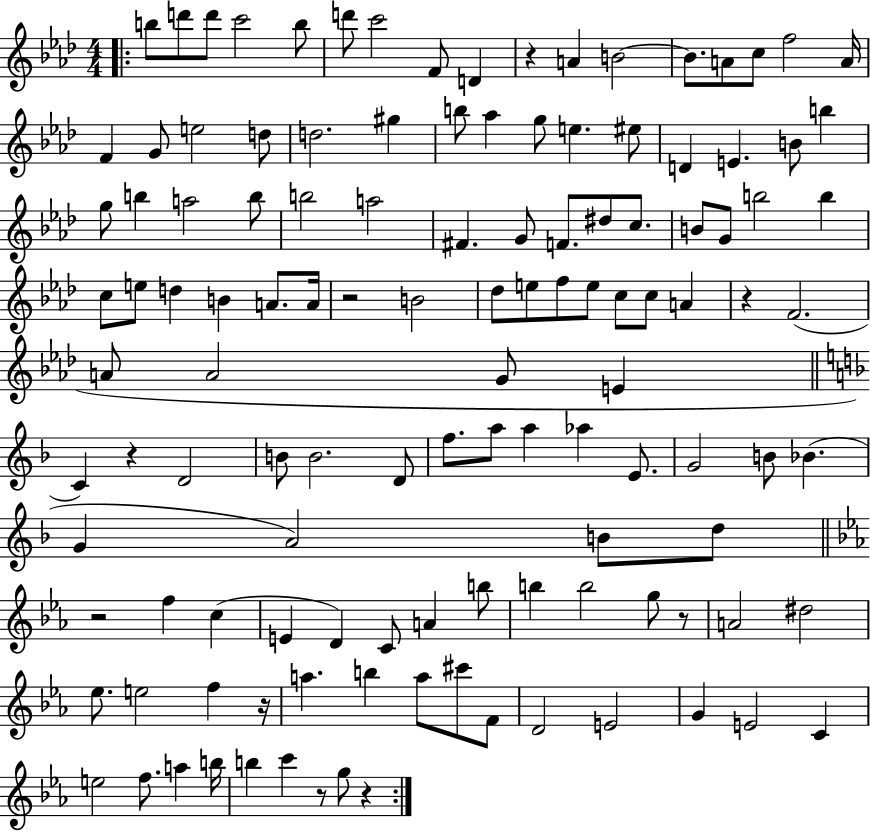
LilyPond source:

{
  \clef treble
  \numericTimeSignature
  \time 4/4
  \key aes \major
  \repeat volta 2 { \bar ".|:" b''8 d'''8 d'''8 c'''2 b''8 | d'''8 c'''2 f'8 d'4 | r4 a'4 b'2~ | b'8. a'8 c''8 f''2 a'16 | \break f'4 g'8 e''2 d''8 | d''2. gis''4 | b''8 aes''4 g''8 e''4. eis''8 | d'4 e'4. b'8 b''4 | \break g''8 b''4 a''2 b''8 | b''2 a''2 | fis'4. g'8 f'8. dis''8 c''8. | b'8 g'8 b''2 b''4 | \break c''8 e''8 d''4 b'4 a'8. a'16 | r2 b'2 | des''8 e''8 f''8 e''8 c''8 c''8 a'4 | r4 f'2.( | \break a'8 a'2 g'8 e'4 | \bar "||" \break \key d \minor c'4) r4 d'2 | b'8 b'2. d'8 | f''8. a''8 a''4 aes''4 e'8. | g'2 b'8 bes'4.( | \break g'4 a'2) b'8 d''8 | \bar "||" \break \key ees \major r2 f''4 c''4( | e'4 d'4) c'8 a'4 b''8 | b''4 b''2 g''8 r8 | a'2 dis''2 | \break ees''8. e''2 f''4 r16 | a''4. b''4 a''8 cis'''8 f'8 | d'2 e'2 | g'4 e'2 c'4 | \break e''2 f''8. a''4 b''16 | b''4 c'''4 r8 g''8 r4 | }
}